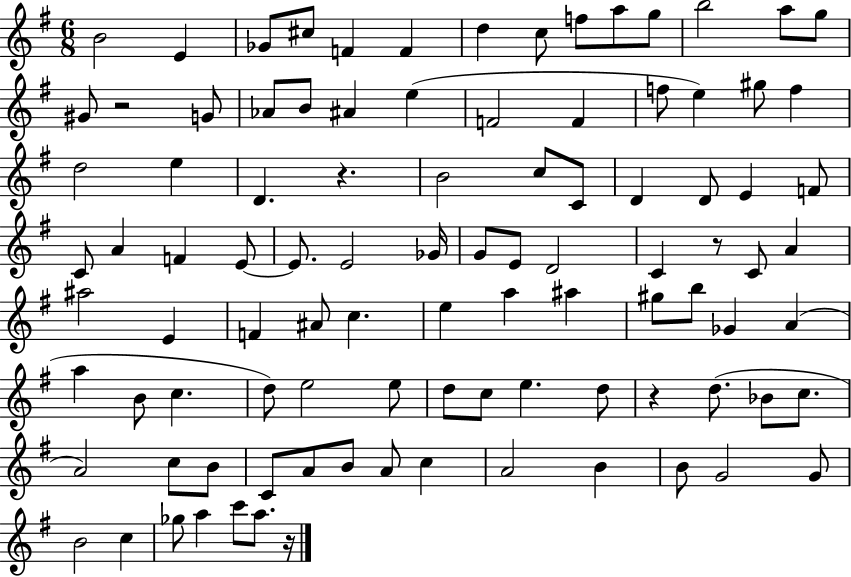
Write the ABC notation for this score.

X:1
T:
M:6/8
L:1/8
K:G
B4 E2 | _G ^c =F2 =F2 | d2 c =f a g | b4 a g |
^G z4 =G | _A B ^A2 (e2 | =F4 =F2 | =f e2) ^g =f2 |
d4 e2 | D3 z3 | B4 c C | D2 D E2 =F |
C A2 =F2 E- | E3/2 E4 _G/2 | G E D4 | C2 z C A2 |
^a4 E2 | =F2 ^A c3 | e2 a2 ^a2 | ^g b _G2 (A2 |
a2 B c3 | d) e4 e | d c e3 d | z2 (d3/2 _B c3/2 |
A4) c B | C A B A c2 | A4 B2 | B G4 G |
B4 c2 | _g a2 c' a3/2 z/2 |]